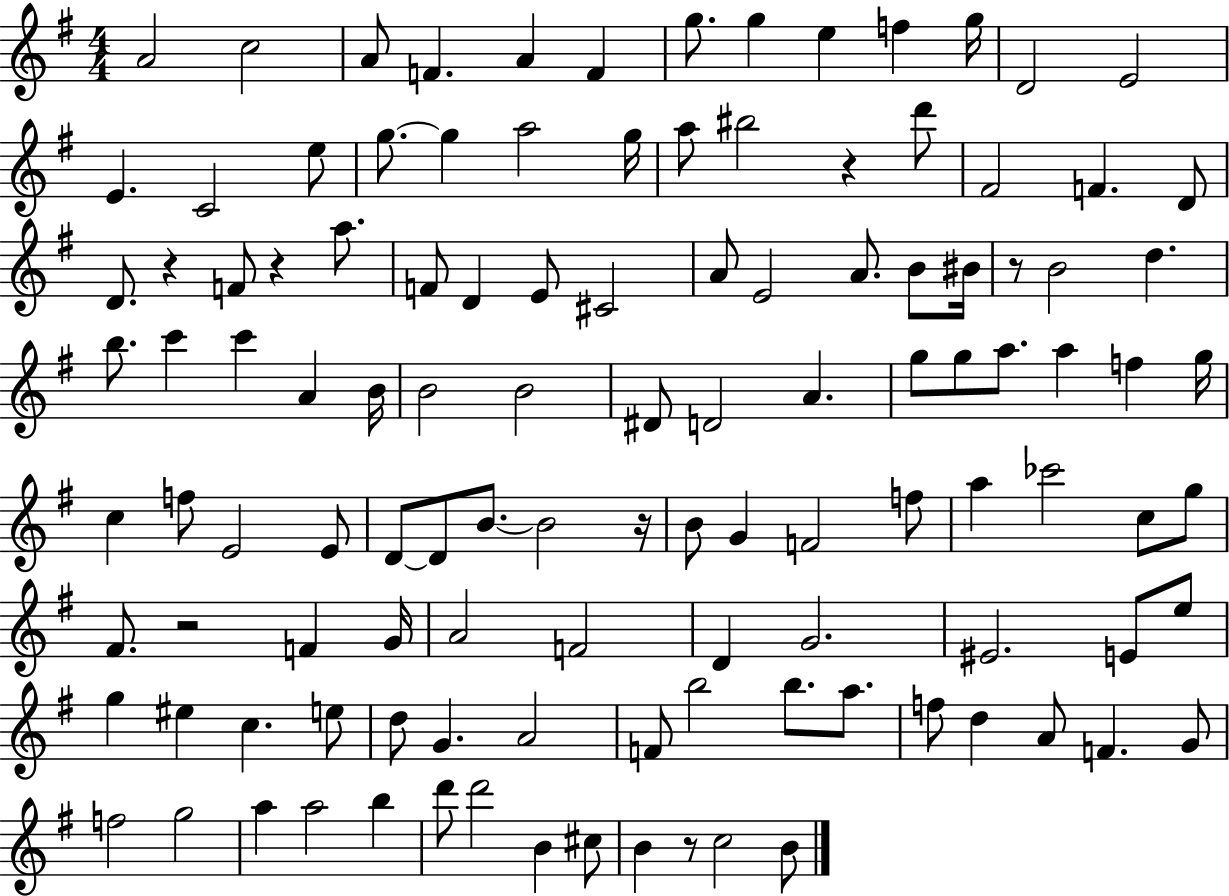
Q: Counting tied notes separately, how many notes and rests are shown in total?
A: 117